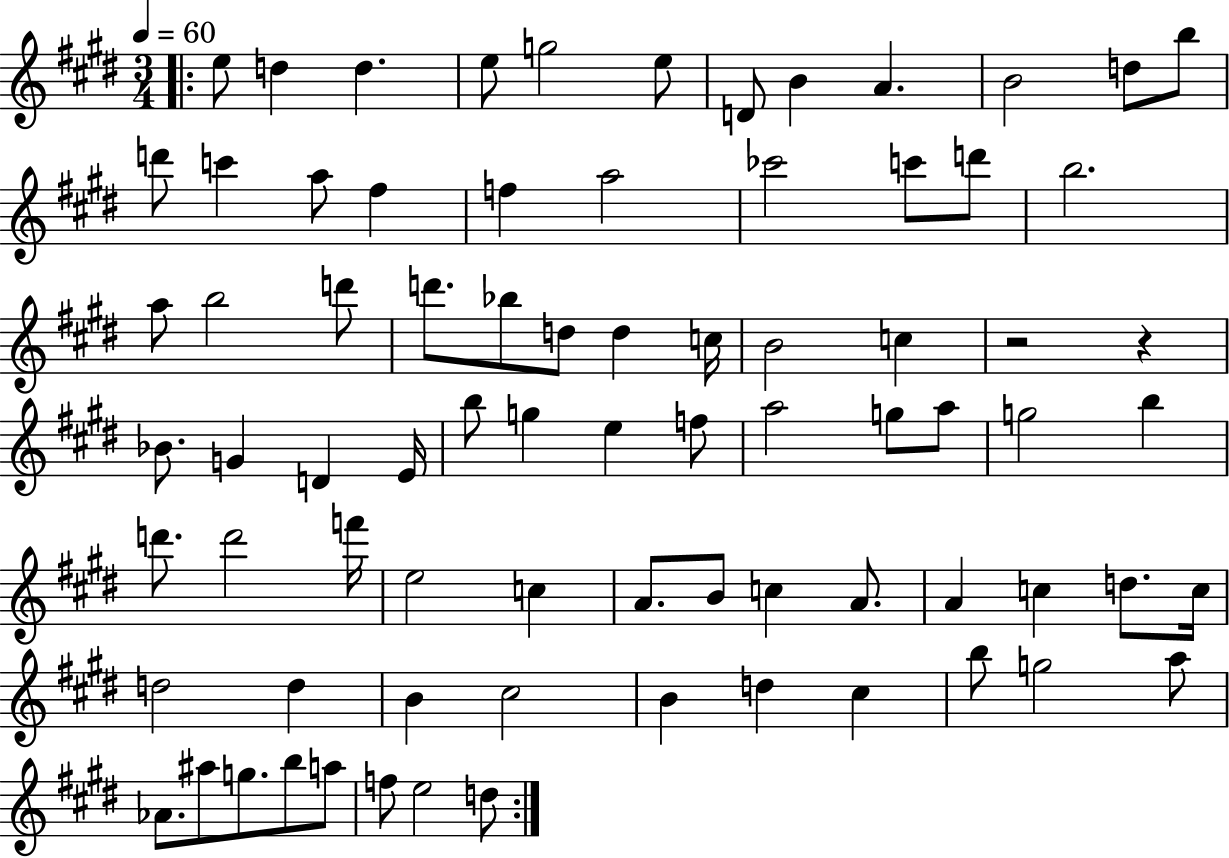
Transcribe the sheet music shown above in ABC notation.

X:1
T:
M:3/4
L:1/8
Q:1/4=60
K:E
|: e =d2 =d3 | e =g4 e | =D B2 A3 | B4 =d b |
=d' =c'2 a f2 | =f2 a4 | _c'4 =c' =d' | b6 |
a b4 =d' | =d'3/2 _b =d =d2 =c/2 | B4 =c2 | z4 z2 |
_B3/2 =G2 =D2 E/2 | b =g2 e2 =f | a4 =g a | =g4 b2 |
=d'3/2 =d'4 =f'/2 | e4 =c2 | A3/2 B =c2 A3/2 | A2 =c2 =d3/2 =c/2 |
=d4 =d2 | B2 c4 | B2 =d2 c2 | b =g4 a |
_A3/2 ^a =g3/2 b =a | =f e4 =d :|